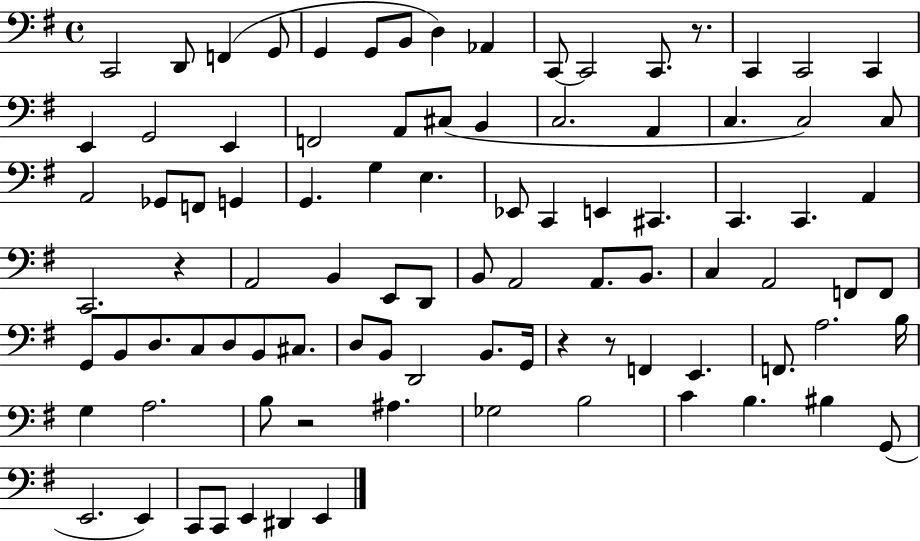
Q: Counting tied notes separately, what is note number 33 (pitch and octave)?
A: G3